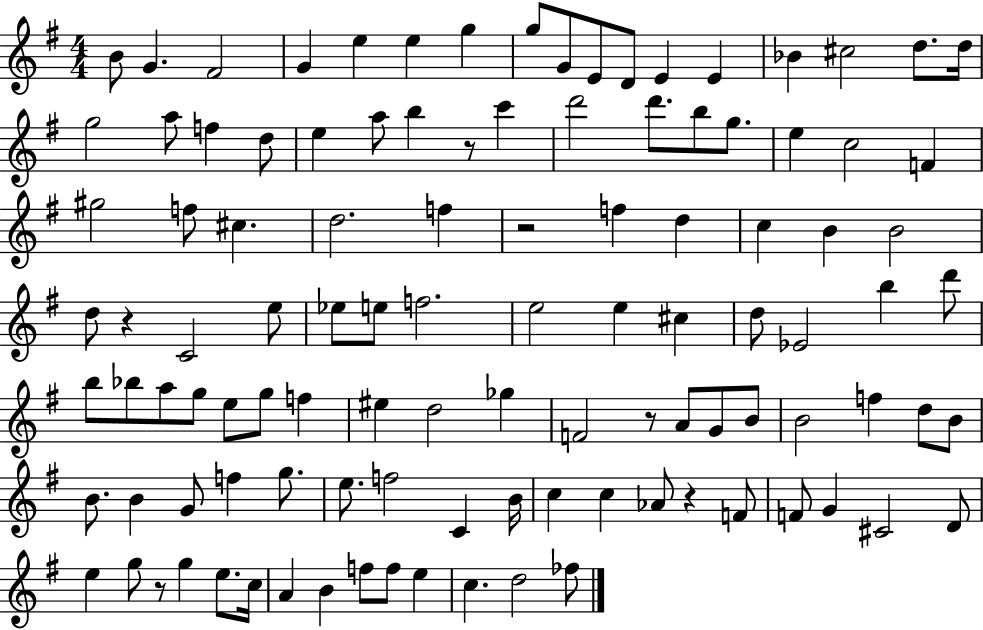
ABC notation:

X:1
T:
M:4/4
L:1/8
K:G
B G3 F4 | G2 e2 e2 g2 | g G E D E2 E2 | _B2 ^c4 d3/2 d/2 |
g4 a =f2 d | e2 a b2 z c'2 | d'4 d'3/2 b g3/2 | e2 c4 =F2 |
^g4 =f ^c3 | d6 =f2 | z4 =f2 d2 | c2 B2 B4 |
d z2 C4 e | _e =e =f6 | e4 e2 ^c2 | d _E4 b2 d' |
b _b a g e g =f2 | ^e2 d4 _g2 | =F4 z A G B | B4 =f2 d B |
B3/2 B2 G =f2 g3/2 | e3/2 =f4 C2 B/2 | c2 c2 _A z2 =F | =F G2 ^C4 D |
e2 g z g2 e3/2 c/2 | A2 B2 =f =f e2 | c3 d4 _f |]